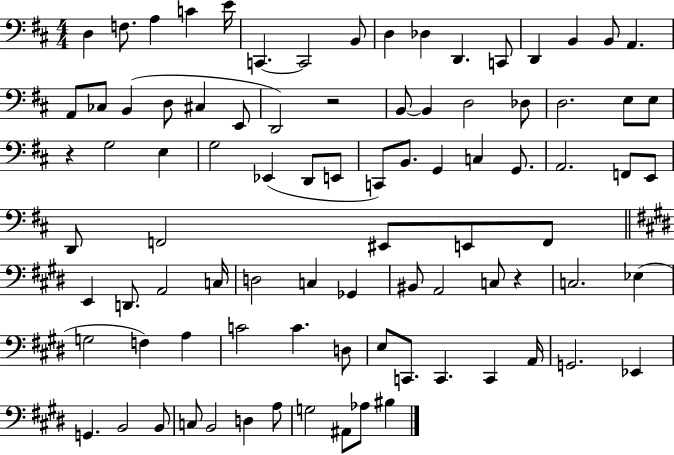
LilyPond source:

{
  \clef bass
  \numericTimeSignature
  \time 4/4
  \key d \major
  d4 f8. a4 c'4 e'16 | c,4.~ c,2 b,8 | d4 des4 d,4. c,8 | d,4 b,4 b,8 a,4. | \break a,8 ces8 b,4( d8 cis4 e,8 | d,2) r2 | b,8~ b,4 d2 des8 | d2. e8 e8 | \break r4 g2 e4 | g2 ees,4( d,8 e,8 | c,8) b,8. g,4 c4 g,8. | a,2. f,8 e,8 | \break d,8 f,2 eis,8 e,8 f,8 | \bar "||" \break \key e \major e,4 d,8. a,2 c16 | d2 c4 ges,4 | bis,8 a,2 c8 r4 | c2. ees4( | \break g2 f4) a4 | c'2 c'4. d8 | e8 c,8. c,4. c,4 a,16 | g,2. ees,4 | \break g,4. b,2 b,8 | c8 b,2 d4 a8 | g2 ais,8 aes8 bis4 | \bar "|."
}